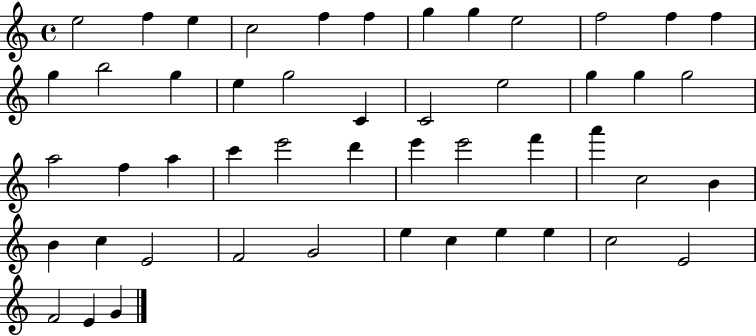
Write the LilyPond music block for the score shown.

{
  \clef treble
  \time 4/4
  \defaultTimeSignature
  \key c \major
  e''2 f''4 e''4 | c''2 f''4 f''4 | g''4 g''4 e''2 | f''2 f''4 f''4 | \break g''4 b''2 g''4 | e''4 g''2 c'4 | c'2 e''2 | g''4 g''4 g''2 | \break a''2 f''4 a''4 | c'''4 e'''2 d'''4 | e'''4 e'''2 f'''4 | a'''4 c''2 b'4 | \break b'4 c''4 e'2 | f'2 g'2 | e''4 c''4 e''4 e''4 | c''2 e'2 | \break f'2 e'4 g'4 | \bar "|."
}